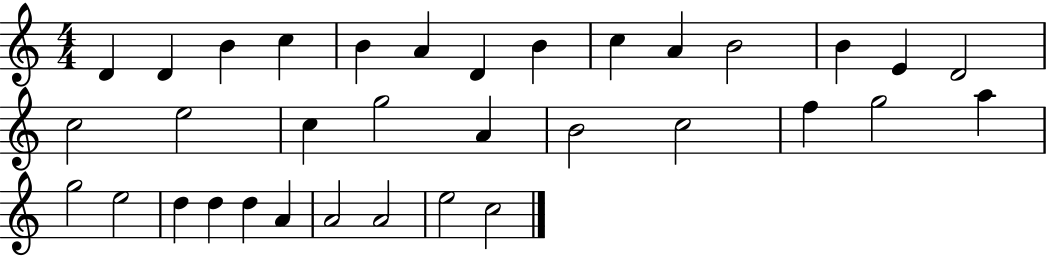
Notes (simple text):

D4/q D4/q B4/q C5/q B4/q A4/q D4/q B4/q C5/q A4/q B4/h B4/q E4/q D4/h C5/h E5/h C5/q G5/h A4/q B4/h C5/h F5/q G5/h A5/q G5/h E5/h D5/q D5/q D5/q A4/q A4/h A4/h E5/h C5/h